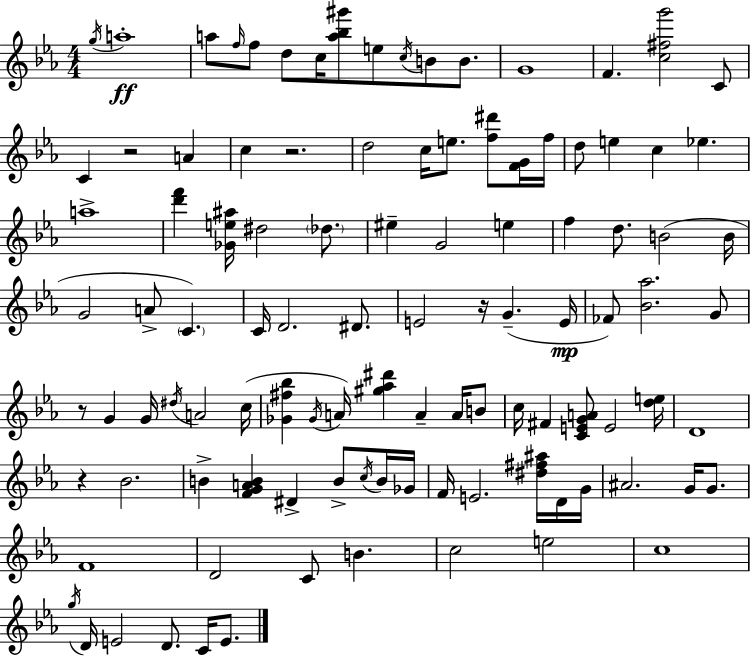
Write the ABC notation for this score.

X:1
T:
M:4/4
L:1/8
K:Cm
{/g/2} !ff!.=a8 | =a {f/2} f d c/2 [=ab^g'] =e {/c/2} =B =B3/2 | G8 | F3 [c^fg']4 C |
C2 z4 =A2 | c2 z6 | d4 c/2 =e3/2 [f^d'] [FG]/2 f/2 | d =e2 c2 _e3 |
!accent!=a8 | [d'f']2 [_G=e^a]/2 ^d4 _d3/2 | !tenuto!^e2 G4 =e2 | f2 d3/2 (=B4 =B/2 |
G4 !accent!=A C3) | C/2 D6 ^D3/2 | =E4 z/2 (!tenuto!G3 !mp!=E/2 | _F) [Ba]6 G |
z G2 G/2 {/^d/2} =A4 (c/2 | [_G^fb]2 {/_G/2} =A/2) [^g_a^d']2 !tenuto!=A2 =A/2 =B | c/2 ^F2 [C=EG=A] =E4 [d=e]/2 | D8 |
z2 B6 | !accent!=B2 [FG=A=B]2 !accent!^D2 !accent!=B {/c/2} =B/2 _G/2 | F/2 =E6 [^d^f^a]/2 =D/2 G/2 | ^A6 G/2 G3/2 |
F8 | D4 C =B3 | c4 =e4 | c8 |
{/g/2} D/2 =E4 D3/2 C/2 =E3/2 |]